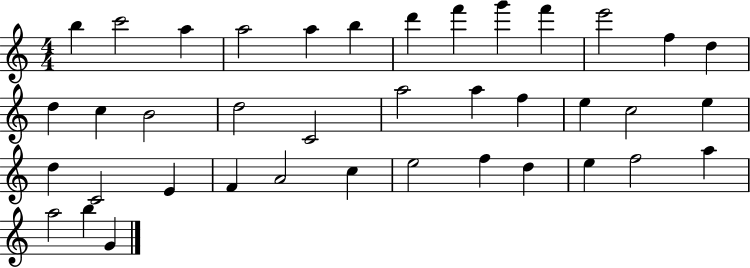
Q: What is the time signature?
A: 4/4